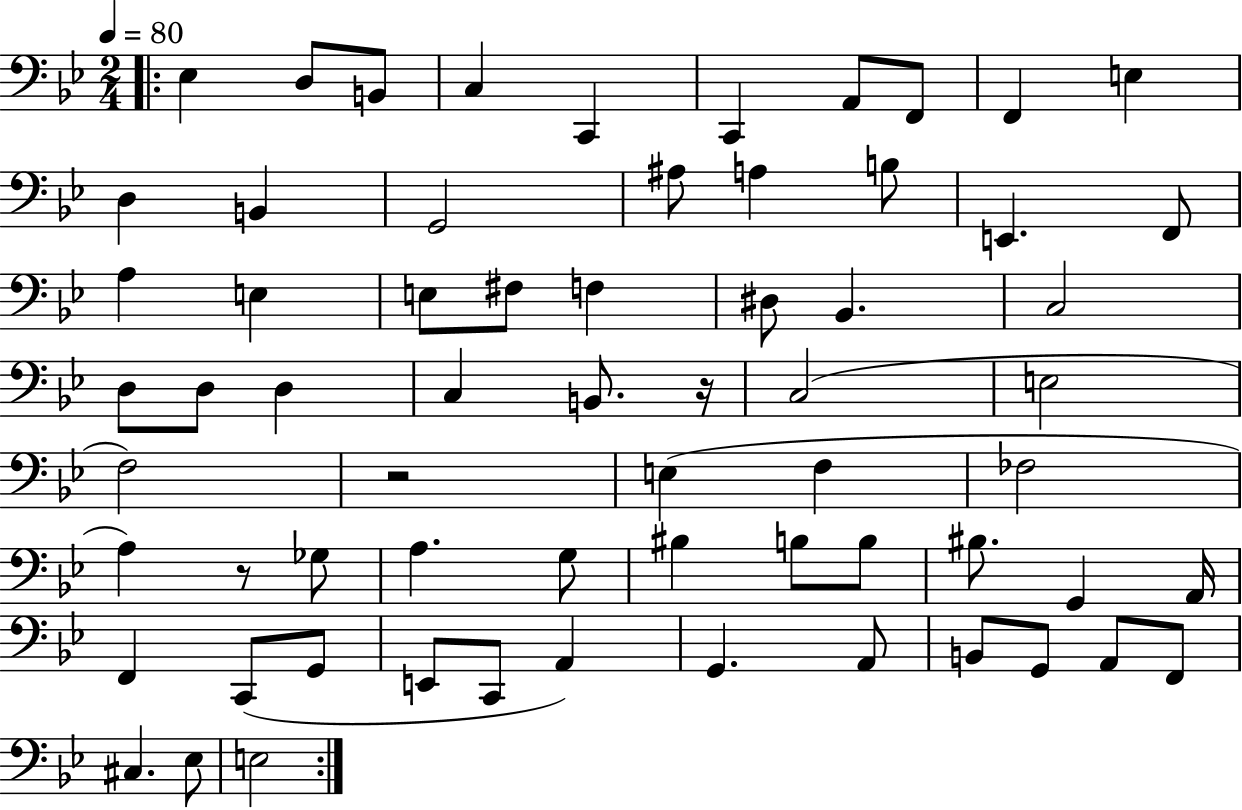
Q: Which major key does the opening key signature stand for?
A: Bb major